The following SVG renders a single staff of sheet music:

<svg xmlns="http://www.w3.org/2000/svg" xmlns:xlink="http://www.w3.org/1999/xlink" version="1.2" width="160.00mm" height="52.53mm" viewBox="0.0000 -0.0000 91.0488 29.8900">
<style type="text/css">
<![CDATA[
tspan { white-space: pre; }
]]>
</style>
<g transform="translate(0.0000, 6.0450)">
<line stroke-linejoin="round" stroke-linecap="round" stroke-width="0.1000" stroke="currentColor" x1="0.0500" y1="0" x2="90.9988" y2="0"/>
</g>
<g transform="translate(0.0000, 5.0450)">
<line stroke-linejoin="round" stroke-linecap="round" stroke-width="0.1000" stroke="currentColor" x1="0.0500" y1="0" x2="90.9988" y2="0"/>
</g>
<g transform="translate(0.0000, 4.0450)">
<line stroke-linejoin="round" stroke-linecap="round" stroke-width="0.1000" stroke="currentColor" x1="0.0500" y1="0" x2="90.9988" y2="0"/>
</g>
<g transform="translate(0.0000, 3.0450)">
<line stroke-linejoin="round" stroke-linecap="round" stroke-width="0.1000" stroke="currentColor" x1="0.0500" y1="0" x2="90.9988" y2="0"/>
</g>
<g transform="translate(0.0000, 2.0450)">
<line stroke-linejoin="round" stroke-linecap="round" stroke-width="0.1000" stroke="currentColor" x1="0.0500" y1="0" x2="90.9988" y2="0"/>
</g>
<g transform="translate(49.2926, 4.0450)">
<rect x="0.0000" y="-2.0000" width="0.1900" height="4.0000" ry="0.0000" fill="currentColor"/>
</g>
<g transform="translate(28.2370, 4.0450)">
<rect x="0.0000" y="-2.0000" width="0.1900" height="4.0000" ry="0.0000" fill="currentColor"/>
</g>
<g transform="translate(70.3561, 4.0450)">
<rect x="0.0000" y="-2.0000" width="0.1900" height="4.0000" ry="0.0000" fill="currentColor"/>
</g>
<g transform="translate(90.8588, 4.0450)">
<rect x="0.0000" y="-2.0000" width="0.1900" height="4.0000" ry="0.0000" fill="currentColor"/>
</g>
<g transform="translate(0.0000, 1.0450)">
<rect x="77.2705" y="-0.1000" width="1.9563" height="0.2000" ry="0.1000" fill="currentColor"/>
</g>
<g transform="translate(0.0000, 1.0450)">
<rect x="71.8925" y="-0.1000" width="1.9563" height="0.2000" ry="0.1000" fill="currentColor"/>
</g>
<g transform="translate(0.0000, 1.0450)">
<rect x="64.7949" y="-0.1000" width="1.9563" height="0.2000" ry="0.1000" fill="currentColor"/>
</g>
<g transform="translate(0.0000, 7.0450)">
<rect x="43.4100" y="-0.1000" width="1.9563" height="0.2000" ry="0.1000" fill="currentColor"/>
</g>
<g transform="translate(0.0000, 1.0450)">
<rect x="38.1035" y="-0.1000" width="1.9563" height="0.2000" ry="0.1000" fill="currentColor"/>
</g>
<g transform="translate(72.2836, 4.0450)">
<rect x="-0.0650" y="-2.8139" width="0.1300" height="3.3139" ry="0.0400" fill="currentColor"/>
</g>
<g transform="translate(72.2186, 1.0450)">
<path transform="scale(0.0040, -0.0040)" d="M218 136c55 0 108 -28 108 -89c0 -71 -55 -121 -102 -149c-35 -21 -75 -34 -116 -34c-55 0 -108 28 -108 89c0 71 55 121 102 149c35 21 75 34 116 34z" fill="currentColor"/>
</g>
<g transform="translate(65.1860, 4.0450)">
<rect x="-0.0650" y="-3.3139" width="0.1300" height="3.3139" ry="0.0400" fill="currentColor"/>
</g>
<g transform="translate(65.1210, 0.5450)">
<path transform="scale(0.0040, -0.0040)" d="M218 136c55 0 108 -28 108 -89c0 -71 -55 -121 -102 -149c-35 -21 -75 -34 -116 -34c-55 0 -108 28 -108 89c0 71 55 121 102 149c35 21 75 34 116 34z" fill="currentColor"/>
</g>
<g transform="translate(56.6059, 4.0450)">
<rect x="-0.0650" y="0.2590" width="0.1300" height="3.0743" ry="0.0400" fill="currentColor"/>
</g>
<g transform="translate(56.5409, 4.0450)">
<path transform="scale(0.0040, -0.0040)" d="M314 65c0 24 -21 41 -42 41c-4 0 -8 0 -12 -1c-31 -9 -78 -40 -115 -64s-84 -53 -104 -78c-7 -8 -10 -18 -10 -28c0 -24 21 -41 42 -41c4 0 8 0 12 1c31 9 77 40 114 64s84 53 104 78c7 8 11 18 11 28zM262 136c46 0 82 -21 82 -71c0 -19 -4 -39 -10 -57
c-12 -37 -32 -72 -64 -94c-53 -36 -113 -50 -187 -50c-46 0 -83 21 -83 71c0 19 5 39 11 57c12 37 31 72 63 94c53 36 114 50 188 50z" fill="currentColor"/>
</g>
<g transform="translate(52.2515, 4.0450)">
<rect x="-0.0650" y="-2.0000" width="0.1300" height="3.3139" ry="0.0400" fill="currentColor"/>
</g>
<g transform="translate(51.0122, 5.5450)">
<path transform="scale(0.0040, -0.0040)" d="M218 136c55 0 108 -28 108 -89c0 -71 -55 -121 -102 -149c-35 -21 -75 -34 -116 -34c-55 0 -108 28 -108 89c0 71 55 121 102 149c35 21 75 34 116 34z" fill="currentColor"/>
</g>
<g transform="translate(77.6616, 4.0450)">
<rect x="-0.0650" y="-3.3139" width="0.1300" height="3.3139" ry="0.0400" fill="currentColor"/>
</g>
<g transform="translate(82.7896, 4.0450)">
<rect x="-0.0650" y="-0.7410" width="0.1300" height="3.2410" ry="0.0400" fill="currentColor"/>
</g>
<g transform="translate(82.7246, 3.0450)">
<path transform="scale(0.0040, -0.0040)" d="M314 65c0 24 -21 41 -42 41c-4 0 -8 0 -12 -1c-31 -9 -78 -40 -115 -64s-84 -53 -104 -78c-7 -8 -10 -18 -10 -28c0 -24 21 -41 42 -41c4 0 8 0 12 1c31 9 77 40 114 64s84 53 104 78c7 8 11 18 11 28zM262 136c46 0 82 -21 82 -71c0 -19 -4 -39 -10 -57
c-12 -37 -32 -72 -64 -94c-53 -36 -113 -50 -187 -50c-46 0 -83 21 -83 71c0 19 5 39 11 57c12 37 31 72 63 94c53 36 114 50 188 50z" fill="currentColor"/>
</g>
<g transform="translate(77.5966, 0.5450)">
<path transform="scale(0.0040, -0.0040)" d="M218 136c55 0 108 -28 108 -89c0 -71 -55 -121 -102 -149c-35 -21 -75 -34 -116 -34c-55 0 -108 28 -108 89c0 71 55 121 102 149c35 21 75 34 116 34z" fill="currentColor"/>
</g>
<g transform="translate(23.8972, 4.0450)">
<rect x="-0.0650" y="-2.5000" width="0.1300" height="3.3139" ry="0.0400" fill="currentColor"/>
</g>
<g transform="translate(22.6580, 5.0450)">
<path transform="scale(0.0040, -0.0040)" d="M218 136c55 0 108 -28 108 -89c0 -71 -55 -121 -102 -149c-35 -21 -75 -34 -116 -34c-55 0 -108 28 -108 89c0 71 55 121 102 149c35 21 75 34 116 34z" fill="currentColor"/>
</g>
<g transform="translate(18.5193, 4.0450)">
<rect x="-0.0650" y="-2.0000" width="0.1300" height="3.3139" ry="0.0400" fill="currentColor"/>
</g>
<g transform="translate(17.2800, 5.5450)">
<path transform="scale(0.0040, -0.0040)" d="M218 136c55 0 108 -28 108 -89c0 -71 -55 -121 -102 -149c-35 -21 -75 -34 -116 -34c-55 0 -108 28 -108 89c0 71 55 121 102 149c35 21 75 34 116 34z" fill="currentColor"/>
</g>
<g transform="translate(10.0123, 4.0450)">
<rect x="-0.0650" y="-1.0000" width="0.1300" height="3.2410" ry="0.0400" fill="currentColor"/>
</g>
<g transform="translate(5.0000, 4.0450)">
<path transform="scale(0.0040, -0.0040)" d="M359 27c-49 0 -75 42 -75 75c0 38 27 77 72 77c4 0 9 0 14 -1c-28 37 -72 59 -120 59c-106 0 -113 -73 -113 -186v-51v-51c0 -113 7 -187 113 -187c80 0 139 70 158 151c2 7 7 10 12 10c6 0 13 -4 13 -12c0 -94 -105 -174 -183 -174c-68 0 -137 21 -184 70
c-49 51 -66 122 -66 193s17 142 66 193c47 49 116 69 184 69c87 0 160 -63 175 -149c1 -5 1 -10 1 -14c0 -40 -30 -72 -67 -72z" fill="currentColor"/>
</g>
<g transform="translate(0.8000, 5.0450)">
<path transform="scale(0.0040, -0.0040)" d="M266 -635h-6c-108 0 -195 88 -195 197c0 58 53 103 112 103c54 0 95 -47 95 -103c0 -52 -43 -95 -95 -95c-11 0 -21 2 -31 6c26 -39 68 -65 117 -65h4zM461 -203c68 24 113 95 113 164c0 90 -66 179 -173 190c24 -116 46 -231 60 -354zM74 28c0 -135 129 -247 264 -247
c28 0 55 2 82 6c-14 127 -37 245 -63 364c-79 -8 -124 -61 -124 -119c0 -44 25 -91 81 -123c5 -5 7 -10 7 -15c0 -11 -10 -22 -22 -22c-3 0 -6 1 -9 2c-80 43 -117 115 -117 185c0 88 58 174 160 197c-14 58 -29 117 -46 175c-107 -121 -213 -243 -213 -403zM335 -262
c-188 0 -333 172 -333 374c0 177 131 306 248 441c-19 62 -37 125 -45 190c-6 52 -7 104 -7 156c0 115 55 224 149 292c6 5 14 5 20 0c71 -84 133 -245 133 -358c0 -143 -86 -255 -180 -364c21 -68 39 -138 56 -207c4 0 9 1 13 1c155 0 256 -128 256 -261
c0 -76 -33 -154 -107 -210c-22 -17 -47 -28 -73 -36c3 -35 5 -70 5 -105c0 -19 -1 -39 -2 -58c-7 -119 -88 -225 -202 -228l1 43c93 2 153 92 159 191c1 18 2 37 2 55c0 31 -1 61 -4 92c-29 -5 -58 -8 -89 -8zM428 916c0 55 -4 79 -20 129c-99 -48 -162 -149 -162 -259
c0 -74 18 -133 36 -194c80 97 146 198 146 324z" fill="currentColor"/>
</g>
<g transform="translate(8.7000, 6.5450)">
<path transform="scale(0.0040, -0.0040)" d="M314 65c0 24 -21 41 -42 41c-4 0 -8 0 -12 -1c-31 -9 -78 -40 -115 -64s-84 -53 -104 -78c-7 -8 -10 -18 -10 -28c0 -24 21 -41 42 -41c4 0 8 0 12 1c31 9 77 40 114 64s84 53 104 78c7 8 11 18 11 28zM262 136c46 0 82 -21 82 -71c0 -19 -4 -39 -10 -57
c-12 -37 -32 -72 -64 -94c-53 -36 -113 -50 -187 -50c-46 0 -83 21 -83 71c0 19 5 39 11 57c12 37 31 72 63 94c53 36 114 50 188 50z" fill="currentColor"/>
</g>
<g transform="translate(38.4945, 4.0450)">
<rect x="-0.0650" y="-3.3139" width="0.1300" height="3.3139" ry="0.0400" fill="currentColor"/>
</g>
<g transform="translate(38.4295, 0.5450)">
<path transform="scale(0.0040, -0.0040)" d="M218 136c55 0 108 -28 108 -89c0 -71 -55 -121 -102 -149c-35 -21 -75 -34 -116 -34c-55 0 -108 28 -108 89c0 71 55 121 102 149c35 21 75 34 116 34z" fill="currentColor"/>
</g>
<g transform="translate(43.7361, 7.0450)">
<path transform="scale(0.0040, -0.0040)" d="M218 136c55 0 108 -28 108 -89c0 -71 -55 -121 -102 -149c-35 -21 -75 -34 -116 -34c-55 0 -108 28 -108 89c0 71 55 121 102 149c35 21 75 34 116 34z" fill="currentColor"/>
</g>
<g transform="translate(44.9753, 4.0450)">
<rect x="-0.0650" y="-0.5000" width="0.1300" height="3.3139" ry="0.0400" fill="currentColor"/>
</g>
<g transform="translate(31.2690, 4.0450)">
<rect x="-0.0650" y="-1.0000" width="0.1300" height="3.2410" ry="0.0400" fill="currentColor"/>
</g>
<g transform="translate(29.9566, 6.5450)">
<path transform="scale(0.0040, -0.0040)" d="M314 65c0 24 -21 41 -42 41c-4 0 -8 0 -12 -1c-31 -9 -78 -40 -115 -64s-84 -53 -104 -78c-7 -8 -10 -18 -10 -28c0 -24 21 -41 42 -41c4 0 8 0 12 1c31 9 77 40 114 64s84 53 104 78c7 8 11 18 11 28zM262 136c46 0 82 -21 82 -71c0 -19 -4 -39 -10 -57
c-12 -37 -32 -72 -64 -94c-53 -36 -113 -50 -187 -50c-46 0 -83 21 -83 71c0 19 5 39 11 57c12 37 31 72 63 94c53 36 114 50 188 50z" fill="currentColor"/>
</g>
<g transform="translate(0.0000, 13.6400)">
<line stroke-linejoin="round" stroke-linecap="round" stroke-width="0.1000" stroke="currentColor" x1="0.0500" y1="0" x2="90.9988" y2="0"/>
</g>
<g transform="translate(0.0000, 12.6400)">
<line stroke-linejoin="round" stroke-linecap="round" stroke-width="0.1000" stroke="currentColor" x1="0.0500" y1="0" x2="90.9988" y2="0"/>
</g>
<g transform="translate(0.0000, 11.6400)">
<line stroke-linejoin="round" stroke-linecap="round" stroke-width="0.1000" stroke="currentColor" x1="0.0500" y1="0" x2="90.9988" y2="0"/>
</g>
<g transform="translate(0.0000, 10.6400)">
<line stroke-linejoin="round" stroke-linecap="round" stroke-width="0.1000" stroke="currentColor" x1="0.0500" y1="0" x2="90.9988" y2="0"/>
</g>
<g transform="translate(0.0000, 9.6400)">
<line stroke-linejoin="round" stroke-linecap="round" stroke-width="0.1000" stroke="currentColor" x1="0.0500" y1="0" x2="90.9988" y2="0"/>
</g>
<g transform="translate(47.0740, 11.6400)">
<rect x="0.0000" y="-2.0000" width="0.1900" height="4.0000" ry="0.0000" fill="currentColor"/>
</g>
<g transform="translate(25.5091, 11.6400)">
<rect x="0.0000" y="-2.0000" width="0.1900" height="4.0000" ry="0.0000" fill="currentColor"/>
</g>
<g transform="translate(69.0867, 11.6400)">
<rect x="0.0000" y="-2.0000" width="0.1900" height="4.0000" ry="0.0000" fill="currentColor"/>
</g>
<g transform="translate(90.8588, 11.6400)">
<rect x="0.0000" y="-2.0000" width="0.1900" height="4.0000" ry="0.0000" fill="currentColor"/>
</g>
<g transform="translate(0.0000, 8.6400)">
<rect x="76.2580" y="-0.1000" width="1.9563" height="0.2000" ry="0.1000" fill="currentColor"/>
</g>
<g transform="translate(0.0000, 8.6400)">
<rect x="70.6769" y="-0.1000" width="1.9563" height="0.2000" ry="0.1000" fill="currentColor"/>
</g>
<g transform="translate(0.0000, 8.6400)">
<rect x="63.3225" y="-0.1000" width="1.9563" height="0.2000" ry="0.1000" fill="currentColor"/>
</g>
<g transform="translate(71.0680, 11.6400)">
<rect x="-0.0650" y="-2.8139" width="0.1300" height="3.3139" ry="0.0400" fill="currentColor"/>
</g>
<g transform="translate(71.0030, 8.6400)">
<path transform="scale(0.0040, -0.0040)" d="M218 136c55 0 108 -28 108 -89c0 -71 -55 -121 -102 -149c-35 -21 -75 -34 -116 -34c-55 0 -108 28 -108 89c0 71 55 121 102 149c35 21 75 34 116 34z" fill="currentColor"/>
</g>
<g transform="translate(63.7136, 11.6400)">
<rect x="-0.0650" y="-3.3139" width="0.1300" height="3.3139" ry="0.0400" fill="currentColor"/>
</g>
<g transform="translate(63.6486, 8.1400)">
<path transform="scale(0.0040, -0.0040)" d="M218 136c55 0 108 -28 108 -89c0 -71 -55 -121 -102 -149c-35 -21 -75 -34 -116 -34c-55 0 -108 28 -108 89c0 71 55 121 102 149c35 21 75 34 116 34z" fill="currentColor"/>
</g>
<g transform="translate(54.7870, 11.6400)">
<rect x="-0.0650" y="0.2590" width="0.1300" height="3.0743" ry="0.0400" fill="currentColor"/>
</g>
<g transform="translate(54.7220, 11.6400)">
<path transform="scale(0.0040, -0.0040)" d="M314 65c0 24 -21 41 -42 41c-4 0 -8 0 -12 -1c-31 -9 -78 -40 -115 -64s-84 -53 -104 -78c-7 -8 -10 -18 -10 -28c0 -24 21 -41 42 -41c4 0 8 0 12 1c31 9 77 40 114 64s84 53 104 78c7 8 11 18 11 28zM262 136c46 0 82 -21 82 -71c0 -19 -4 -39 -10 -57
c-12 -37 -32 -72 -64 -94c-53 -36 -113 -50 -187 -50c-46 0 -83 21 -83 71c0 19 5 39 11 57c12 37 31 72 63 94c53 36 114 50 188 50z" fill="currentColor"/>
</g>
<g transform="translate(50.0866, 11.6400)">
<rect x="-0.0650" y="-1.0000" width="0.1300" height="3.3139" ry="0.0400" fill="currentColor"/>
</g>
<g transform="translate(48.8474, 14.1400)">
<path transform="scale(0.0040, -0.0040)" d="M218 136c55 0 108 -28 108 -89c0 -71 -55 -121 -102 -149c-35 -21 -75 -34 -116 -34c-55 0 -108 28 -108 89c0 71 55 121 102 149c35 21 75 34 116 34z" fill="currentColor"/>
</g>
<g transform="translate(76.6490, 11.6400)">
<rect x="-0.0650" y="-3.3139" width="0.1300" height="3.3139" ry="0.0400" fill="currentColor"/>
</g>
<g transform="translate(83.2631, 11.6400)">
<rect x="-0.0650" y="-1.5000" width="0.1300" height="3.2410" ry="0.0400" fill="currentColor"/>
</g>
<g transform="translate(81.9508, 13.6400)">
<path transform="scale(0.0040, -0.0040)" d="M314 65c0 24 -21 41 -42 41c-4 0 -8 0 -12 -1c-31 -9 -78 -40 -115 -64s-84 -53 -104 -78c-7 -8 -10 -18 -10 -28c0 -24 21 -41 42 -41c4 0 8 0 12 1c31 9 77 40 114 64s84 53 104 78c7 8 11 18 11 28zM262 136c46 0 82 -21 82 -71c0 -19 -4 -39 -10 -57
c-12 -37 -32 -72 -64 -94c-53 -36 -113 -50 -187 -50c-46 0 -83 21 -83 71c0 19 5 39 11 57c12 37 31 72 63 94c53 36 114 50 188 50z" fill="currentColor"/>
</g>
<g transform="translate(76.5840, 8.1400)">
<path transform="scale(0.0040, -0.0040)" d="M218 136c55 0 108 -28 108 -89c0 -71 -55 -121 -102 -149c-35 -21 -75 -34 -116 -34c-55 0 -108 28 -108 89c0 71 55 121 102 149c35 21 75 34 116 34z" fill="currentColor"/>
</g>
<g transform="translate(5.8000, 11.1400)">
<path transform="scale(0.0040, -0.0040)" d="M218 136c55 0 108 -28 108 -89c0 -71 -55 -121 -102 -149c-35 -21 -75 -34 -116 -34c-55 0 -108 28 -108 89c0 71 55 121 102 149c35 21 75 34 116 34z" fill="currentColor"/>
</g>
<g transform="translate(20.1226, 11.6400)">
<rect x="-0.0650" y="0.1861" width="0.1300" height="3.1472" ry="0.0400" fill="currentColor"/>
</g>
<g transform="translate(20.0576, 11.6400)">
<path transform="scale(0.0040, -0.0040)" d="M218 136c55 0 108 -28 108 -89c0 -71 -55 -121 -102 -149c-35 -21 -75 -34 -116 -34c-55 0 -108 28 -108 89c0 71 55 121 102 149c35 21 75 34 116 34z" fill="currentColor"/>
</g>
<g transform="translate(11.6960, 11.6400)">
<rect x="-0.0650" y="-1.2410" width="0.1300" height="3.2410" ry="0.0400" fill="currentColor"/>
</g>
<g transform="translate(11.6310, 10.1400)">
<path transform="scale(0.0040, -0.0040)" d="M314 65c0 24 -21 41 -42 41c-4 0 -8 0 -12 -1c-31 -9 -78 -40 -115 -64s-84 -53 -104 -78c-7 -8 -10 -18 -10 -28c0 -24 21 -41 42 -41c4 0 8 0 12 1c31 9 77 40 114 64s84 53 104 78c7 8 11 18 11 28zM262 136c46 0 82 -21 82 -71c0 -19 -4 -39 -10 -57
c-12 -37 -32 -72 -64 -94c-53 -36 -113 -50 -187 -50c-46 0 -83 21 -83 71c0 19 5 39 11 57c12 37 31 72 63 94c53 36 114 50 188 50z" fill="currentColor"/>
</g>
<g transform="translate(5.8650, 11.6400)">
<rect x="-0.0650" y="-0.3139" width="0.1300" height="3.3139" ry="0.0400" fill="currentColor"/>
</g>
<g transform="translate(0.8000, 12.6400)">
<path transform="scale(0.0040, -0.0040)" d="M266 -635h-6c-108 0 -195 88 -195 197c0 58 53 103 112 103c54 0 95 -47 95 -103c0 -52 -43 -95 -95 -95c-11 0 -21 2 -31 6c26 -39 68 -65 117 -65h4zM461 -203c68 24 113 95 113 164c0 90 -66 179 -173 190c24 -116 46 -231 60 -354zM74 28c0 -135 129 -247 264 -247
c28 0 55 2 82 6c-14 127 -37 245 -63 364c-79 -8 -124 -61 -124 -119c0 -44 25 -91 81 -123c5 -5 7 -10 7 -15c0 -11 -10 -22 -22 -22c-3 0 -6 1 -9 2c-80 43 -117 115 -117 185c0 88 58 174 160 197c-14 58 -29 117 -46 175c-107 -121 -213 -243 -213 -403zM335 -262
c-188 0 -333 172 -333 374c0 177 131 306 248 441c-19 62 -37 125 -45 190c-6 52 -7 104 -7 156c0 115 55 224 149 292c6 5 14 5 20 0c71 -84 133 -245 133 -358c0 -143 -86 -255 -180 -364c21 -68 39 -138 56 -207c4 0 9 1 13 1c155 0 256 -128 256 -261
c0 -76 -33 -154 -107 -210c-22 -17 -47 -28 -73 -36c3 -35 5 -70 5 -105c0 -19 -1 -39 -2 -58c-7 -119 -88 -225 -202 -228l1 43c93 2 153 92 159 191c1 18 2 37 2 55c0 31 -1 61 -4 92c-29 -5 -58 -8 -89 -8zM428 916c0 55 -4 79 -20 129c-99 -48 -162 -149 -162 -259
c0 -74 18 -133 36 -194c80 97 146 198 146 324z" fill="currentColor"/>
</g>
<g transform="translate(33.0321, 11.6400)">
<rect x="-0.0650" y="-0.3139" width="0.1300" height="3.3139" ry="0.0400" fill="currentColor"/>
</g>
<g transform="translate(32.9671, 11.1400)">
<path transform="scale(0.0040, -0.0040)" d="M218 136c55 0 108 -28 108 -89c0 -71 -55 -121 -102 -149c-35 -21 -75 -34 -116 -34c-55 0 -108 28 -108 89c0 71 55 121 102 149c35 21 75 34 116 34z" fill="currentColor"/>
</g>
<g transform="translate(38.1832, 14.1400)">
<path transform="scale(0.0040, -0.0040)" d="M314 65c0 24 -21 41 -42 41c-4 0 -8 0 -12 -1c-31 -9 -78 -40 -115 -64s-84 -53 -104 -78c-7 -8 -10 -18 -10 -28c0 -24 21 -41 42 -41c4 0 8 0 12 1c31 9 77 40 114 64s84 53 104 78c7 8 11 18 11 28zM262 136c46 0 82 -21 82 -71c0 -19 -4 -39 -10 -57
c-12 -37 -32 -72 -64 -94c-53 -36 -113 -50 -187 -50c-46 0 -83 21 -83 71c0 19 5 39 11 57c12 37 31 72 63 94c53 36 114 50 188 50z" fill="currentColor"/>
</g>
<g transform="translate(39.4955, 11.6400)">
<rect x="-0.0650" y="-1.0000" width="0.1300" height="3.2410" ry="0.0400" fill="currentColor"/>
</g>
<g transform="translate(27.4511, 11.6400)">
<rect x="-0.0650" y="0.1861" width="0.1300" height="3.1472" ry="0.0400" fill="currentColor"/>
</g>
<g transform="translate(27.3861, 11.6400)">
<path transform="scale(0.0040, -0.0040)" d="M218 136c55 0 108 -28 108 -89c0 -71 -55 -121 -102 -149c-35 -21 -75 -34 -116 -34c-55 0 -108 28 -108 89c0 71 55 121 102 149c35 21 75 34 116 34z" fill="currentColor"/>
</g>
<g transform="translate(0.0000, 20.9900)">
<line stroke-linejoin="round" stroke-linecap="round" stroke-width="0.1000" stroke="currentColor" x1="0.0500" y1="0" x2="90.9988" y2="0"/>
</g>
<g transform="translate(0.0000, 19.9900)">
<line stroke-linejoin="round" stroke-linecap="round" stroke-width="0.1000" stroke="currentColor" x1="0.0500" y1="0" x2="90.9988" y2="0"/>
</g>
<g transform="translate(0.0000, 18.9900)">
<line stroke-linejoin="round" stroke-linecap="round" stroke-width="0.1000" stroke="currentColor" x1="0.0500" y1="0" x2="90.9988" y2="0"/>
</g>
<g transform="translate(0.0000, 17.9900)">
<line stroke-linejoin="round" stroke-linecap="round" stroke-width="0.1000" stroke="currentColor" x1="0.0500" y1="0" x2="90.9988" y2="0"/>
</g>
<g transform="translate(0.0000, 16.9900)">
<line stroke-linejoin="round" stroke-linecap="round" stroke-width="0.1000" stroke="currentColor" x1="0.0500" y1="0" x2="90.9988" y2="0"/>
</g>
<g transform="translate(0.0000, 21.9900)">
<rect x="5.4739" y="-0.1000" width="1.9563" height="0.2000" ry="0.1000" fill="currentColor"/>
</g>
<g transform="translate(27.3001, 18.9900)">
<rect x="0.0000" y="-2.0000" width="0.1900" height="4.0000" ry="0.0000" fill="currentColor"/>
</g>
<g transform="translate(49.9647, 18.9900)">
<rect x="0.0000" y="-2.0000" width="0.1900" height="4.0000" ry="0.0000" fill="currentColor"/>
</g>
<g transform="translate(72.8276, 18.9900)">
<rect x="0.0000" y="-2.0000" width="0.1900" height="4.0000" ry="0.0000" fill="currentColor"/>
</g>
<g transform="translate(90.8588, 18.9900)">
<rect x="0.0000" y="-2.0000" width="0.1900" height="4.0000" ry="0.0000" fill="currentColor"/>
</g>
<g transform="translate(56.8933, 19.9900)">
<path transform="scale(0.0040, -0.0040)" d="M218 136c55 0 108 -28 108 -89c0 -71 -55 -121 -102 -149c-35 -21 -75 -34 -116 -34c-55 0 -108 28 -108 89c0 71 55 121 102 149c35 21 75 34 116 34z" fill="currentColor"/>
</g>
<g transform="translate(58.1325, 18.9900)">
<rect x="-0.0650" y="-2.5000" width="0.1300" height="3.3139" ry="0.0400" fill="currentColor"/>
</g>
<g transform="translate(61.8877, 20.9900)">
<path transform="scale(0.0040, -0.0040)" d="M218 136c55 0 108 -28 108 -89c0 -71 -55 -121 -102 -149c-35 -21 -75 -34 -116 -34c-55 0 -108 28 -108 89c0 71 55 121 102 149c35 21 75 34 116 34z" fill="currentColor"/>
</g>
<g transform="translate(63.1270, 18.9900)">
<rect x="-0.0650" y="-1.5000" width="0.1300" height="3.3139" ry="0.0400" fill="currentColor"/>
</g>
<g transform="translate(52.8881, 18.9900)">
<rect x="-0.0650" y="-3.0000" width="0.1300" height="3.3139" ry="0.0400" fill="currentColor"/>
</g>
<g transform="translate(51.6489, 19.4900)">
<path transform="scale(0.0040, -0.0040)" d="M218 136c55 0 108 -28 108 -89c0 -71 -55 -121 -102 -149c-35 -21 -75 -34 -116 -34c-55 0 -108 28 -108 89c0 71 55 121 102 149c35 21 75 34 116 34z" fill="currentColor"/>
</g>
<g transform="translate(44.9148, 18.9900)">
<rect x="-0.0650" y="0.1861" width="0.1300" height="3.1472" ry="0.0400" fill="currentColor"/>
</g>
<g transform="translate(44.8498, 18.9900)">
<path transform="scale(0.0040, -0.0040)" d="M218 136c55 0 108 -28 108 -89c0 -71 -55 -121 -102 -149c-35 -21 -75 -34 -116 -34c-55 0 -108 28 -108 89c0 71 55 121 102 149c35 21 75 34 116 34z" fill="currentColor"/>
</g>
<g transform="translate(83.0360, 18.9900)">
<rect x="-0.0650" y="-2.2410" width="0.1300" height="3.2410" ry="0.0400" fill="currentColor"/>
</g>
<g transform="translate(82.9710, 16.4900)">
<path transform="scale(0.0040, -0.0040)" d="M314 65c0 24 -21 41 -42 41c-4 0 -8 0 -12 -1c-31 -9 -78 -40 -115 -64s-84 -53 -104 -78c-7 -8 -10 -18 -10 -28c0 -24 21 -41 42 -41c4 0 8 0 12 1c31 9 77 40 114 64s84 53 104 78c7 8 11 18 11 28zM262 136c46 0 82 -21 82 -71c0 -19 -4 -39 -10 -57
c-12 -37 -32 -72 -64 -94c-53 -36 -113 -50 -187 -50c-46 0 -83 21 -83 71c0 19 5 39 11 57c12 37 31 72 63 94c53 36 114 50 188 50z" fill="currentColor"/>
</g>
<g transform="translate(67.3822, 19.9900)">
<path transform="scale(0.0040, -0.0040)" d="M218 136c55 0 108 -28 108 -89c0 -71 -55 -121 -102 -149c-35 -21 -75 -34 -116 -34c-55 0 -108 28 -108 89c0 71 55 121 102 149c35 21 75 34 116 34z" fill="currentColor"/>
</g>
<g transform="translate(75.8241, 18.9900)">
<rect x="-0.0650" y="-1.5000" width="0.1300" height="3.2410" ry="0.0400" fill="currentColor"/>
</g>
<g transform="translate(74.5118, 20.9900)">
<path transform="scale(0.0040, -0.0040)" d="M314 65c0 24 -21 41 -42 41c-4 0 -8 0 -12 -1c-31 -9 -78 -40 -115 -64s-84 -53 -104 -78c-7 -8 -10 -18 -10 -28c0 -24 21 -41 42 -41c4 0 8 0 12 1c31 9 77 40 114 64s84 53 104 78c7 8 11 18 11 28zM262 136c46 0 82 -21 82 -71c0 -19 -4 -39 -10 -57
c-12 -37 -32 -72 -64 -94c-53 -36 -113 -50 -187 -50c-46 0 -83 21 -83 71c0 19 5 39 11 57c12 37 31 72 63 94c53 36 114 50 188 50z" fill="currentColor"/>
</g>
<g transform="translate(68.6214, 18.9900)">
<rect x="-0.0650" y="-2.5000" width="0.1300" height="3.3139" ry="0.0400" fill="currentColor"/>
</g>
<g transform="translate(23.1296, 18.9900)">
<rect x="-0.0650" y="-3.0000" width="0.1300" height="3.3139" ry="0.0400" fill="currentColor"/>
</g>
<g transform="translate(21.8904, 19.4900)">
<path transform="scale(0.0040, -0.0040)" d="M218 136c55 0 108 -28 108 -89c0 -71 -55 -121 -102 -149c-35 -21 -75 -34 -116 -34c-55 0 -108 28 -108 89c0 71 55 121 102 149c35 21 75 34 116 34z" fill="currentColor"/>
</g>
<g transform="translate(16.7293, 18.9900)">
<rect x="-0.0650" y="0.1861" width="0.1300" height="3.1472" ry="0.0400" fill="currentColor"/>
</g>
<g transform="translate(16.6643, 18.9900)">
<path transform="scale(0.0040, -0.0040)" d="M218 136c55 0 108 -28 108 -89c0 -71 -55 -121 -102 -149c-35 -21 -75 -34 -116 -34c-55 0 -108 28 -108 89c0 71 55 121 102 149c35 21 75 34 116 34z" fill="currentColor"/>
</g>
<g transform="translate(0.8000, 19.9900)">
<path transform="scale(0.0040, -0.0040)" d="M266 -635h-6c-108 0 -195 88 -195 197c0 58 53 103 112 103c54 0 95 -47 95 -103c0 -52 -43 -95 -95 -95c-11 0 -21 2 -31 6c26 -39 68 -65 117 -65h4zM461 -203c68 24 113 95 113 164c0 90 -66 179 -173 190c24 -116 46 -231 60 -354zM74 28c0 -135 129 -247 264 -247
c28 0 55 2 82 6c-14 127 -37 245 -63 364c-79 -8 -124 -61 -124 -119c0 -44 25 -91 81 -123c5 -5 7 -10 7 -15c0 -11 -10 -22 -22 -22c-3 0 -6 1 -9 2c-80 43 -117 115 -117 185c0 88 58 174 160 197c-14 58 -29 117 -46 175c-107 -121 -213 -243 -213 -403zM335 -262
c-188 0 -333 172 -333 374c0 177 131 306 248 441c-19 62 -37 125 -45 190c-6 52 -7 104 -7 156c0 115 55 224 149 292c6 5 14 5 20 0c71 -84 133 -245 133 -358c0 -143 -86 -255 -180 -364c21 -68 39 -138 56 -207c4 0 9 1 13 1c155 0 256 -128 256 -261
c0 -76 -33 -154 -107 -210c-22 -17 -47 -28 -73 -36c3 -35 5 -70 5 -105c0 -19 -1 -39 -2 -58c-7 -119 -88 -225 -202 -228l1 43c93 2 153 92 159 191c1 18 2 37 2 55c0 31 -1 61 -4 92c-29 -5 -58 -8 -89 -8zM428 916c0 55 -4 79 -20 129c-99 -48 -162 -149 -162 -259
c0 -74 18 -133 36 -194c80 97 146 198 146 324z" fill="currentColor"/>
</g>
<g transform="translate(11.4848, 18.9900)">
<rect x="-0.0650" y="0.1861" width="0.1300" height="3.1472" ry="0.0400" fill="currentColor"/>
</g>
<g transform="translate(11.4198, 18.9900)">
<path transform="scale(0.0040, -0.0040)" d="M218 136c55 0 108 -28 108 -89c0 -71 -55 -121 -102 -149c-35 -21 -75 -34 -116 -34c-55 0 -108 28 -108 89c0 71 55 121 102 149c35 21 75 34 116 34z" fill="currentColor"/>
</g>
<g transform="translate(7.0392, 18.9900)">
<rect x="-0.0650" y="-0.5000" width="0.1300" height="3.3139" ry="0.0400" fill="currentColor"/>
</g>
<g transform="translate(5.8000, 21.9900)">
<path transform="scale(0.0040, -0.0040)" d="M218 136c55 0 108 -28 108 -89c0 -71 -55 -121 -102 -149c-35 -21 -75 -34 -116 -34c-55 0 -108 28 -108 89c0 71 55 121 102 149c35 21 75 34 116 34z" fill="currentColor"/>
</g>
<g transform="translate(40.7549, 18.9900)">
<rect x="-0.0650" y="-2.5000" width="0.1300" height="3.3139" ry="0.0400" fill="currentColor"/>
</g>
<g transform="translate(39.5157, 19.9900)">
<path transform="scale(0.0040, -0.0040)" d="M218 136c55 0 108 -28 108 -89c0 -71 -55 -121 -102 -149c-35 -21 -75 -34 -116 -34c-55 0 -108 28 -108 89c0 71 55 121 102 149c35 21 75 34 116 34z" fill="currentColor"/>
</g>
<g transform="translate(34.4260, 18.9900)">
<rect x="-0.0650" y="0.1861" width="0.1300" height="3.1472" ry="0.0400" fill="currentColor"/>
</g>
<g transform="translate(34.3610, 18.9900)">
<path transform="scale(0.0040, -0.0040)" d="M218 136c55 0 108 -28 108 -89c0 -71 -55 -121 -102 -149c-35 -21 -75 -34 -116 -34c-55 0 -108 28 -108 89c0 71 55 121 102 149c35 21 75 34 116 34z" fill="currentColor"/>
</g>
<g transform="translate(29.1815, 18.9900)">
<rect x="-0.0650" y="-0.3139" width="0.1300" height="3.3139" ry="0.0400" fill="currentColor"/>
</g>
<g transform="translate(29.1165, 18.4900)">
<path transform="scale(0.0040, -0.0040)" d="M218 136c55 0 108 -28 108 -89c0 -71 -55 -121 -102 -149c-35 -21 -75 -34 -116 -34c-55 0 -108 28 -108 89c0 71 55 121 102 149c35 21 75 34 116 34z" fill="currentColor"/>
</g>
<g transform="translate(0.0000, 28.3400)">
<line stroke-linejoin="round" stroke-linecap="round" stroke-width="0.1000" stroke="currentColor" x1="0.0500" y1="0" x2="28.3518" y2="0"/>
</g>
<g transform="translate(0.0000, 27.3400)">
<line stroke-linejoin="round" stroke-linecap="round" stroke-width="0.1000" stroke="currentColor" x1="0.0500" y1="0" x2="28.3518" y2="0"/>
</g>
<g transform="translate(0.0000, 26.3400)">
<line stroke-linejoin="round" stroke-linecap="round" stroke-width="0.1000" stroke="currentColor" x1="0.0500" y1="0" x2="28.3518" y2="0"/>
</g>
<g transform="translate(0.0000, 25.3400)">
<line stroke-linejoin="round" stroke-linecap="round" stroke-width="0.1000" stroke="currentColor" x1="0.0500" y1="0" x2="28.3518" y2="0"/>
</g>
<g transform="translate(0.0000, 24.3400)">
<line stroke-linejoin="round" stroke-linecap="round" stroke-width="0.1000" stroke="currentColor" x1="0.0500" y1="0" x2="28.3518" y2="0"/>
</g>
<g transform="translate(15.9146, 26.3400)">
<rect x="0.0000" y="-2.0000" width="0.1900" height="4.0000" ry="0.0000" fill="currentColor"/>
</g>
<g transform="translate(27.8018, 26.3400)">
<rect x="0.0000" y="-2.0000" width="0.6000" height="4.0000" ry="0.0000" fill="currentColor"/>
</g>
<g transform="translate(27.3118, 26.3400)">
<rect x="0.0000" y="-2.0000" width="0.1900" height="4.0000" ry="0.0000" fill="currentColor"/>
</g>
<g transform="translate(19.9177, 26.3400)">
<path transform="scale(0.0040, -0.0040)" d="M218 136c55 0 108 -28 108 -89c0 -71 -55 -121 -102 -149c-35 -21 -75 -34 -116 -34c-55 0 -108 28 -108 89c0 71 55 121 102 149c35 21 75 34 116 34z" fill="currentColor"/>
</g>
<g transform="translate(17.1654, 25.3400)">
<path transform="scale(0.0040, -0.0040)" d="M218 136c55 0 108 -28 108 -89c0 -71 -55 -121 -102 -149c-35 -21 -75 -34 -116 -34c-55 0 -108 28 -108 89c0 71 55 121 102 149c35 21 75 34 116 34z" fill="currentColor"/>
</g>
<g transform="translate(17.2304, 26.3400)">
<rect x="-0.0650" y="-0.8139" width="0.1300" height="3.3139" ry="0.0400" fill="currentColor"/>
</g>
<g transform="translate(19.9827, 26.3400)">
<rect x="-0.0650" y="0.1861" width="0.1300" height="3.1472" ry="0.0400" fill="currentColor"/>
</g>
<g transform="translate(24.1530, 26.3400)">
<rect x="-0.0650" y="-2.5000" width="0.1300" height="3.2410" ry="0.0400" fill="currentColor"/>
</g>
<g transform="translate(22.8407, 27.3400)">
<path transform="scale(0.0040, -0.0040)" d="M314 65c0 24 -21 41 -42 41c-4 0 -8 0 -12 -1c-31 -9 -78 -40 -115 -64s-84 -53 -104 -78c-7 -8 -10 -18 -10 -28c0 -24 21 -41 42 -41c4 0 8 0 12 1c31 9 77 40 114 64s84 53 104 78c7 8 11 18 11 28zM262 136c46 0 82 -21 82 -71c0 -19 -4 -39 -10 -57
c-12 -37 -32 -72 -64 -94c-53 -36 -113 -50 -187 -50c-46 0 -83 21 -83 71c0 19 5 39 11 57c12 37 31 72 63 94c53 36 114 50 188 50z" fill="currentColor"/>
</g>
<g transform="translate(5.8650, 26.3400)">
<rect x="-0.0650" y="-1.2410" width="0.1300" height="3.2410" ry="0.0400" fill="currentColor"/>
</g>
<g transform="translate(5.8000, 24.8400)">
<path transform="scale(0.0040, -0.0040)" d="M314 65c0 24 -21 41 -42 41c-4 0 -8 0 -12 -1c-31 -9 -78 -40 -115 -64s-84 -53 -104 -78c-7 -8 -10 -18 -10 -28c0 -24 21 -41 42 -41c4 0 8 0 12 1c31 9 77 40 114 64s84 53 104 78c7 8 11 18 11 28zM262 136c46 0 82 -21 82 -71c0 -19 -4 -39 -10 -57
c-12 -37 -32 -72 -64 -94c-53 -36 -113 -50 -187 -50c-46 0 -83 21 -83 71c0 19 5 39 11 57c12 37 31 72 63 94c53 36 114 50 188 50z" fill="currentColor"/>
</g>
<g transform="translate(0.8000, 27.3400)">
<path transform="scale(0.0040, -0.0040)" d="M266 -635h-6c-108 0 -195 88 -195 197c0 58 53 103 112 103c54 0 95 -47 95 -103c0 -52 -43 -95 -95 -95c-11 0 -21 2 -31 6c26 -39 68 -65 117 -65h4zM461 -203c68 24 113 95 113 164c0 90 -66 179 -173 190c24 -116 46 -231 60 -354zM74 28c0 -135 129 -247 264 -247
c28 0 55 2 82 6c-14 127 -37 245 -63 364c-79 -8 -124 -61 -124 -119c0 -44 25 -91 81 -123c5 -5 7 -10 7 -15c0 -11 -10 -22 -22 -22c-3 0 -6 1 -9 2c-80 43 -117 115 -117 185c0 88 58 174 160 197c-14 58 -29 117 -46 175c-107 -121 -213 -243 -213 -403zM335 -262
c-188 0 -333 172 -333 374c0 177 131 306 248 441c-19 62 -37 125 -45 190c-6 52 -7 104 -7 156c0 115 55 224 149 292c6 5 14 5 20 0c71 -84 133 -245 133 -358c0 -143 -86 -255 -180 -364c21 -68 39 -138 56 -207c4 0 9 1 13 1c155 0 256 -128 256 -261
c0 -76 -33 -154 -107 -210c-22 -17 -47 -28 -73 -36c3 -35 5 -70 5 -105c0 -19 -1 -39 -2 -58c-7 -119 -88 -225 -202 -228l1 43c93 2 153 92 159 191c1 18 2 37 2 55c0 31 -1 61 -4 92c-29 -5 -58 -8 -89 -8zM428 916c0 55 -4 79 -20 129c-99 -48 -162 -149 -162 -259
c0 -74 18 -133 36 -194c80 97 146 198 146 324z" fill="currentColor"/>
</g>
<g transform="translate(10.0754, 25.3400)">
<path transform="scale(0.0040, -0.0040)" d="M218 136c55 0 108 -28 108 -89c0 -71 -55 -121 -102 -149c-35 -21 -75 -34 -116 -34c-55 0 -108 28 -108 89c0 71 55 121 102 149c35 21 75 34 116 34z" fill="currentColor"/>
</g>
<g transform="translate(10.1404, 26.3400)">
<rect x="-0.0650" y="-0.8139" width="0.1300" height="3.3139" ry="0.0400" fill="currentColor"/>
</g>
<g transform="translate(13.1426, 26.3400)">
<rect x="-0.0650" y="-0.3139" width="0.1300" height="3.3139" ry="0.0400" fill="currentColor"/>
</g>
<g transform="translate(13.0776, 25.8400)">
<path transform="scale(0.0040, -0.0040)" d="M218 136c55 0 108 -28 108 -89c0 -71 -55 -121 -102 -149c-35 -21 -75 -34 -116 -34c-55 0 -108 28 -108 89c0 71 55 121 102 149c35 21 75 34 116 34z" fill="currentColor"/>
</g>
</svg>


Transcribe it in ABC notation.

X:1
T:
M:C
L:1/8
K:C
D4 F2 G2 | D4 b2 C2 | F2 B4 b2 | a2 b2 d4 |
c2 e4 B2 | B2 c2 D4 | D2 B4 b2 | a2 b2 E4 |
C2 B2 B2 A2 | c2 B2 G2 B2 | A2 G2 E2 G2 | E4 g4 |
e4 d2 c2 | d2 B2 G4 |]